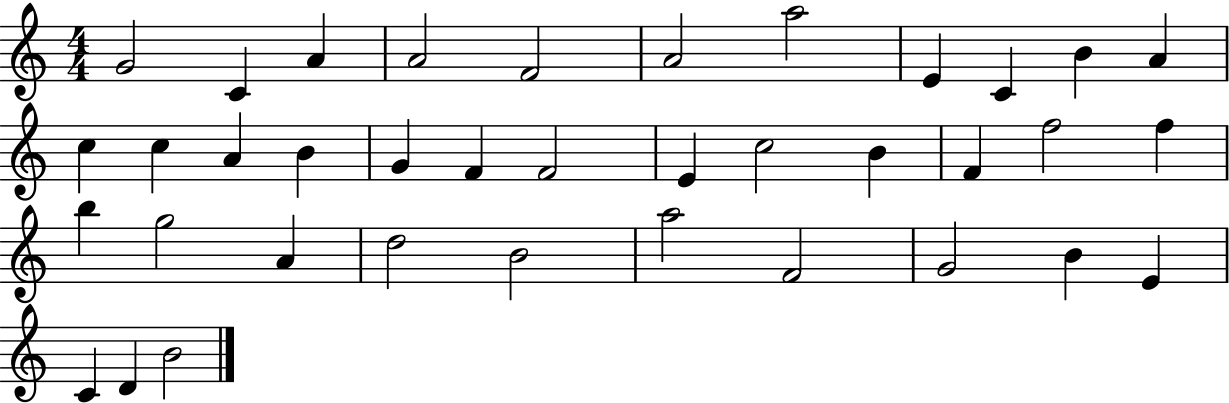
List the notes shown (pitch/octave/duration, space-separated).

G4/h C4/q A4/q A4/h F4/h A4/h A5/h E4/q C4/q B4/q A4/q C5/q C5/q A4/q B4/q G4/q F4/q F4/h E4/q C5/h B4/q F4/q F5/h F5/q B5/q G5/h A4/q D5/h B4/h A5/h F4/h G4/h B4/q E4/q C4/q D4/q B4/h